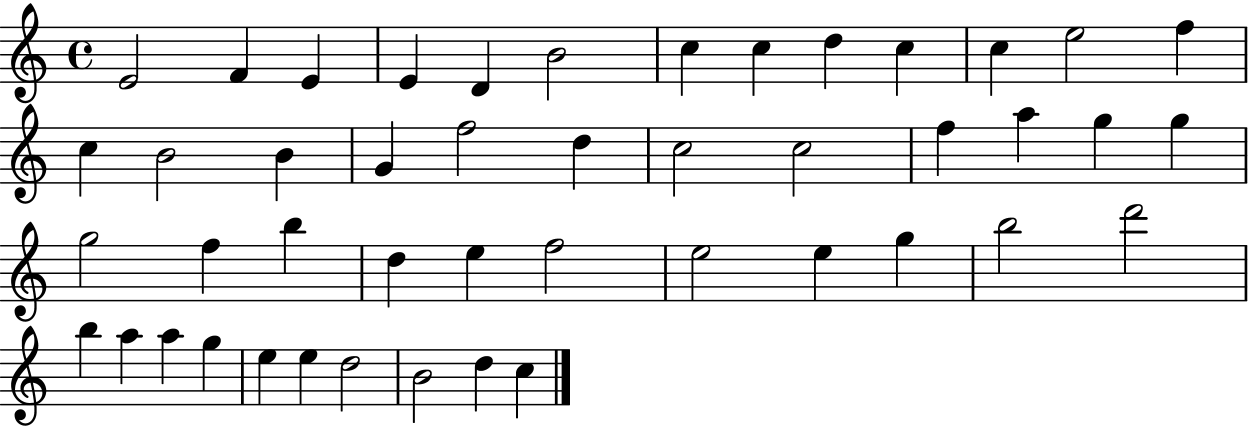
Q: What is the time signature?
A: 4/4